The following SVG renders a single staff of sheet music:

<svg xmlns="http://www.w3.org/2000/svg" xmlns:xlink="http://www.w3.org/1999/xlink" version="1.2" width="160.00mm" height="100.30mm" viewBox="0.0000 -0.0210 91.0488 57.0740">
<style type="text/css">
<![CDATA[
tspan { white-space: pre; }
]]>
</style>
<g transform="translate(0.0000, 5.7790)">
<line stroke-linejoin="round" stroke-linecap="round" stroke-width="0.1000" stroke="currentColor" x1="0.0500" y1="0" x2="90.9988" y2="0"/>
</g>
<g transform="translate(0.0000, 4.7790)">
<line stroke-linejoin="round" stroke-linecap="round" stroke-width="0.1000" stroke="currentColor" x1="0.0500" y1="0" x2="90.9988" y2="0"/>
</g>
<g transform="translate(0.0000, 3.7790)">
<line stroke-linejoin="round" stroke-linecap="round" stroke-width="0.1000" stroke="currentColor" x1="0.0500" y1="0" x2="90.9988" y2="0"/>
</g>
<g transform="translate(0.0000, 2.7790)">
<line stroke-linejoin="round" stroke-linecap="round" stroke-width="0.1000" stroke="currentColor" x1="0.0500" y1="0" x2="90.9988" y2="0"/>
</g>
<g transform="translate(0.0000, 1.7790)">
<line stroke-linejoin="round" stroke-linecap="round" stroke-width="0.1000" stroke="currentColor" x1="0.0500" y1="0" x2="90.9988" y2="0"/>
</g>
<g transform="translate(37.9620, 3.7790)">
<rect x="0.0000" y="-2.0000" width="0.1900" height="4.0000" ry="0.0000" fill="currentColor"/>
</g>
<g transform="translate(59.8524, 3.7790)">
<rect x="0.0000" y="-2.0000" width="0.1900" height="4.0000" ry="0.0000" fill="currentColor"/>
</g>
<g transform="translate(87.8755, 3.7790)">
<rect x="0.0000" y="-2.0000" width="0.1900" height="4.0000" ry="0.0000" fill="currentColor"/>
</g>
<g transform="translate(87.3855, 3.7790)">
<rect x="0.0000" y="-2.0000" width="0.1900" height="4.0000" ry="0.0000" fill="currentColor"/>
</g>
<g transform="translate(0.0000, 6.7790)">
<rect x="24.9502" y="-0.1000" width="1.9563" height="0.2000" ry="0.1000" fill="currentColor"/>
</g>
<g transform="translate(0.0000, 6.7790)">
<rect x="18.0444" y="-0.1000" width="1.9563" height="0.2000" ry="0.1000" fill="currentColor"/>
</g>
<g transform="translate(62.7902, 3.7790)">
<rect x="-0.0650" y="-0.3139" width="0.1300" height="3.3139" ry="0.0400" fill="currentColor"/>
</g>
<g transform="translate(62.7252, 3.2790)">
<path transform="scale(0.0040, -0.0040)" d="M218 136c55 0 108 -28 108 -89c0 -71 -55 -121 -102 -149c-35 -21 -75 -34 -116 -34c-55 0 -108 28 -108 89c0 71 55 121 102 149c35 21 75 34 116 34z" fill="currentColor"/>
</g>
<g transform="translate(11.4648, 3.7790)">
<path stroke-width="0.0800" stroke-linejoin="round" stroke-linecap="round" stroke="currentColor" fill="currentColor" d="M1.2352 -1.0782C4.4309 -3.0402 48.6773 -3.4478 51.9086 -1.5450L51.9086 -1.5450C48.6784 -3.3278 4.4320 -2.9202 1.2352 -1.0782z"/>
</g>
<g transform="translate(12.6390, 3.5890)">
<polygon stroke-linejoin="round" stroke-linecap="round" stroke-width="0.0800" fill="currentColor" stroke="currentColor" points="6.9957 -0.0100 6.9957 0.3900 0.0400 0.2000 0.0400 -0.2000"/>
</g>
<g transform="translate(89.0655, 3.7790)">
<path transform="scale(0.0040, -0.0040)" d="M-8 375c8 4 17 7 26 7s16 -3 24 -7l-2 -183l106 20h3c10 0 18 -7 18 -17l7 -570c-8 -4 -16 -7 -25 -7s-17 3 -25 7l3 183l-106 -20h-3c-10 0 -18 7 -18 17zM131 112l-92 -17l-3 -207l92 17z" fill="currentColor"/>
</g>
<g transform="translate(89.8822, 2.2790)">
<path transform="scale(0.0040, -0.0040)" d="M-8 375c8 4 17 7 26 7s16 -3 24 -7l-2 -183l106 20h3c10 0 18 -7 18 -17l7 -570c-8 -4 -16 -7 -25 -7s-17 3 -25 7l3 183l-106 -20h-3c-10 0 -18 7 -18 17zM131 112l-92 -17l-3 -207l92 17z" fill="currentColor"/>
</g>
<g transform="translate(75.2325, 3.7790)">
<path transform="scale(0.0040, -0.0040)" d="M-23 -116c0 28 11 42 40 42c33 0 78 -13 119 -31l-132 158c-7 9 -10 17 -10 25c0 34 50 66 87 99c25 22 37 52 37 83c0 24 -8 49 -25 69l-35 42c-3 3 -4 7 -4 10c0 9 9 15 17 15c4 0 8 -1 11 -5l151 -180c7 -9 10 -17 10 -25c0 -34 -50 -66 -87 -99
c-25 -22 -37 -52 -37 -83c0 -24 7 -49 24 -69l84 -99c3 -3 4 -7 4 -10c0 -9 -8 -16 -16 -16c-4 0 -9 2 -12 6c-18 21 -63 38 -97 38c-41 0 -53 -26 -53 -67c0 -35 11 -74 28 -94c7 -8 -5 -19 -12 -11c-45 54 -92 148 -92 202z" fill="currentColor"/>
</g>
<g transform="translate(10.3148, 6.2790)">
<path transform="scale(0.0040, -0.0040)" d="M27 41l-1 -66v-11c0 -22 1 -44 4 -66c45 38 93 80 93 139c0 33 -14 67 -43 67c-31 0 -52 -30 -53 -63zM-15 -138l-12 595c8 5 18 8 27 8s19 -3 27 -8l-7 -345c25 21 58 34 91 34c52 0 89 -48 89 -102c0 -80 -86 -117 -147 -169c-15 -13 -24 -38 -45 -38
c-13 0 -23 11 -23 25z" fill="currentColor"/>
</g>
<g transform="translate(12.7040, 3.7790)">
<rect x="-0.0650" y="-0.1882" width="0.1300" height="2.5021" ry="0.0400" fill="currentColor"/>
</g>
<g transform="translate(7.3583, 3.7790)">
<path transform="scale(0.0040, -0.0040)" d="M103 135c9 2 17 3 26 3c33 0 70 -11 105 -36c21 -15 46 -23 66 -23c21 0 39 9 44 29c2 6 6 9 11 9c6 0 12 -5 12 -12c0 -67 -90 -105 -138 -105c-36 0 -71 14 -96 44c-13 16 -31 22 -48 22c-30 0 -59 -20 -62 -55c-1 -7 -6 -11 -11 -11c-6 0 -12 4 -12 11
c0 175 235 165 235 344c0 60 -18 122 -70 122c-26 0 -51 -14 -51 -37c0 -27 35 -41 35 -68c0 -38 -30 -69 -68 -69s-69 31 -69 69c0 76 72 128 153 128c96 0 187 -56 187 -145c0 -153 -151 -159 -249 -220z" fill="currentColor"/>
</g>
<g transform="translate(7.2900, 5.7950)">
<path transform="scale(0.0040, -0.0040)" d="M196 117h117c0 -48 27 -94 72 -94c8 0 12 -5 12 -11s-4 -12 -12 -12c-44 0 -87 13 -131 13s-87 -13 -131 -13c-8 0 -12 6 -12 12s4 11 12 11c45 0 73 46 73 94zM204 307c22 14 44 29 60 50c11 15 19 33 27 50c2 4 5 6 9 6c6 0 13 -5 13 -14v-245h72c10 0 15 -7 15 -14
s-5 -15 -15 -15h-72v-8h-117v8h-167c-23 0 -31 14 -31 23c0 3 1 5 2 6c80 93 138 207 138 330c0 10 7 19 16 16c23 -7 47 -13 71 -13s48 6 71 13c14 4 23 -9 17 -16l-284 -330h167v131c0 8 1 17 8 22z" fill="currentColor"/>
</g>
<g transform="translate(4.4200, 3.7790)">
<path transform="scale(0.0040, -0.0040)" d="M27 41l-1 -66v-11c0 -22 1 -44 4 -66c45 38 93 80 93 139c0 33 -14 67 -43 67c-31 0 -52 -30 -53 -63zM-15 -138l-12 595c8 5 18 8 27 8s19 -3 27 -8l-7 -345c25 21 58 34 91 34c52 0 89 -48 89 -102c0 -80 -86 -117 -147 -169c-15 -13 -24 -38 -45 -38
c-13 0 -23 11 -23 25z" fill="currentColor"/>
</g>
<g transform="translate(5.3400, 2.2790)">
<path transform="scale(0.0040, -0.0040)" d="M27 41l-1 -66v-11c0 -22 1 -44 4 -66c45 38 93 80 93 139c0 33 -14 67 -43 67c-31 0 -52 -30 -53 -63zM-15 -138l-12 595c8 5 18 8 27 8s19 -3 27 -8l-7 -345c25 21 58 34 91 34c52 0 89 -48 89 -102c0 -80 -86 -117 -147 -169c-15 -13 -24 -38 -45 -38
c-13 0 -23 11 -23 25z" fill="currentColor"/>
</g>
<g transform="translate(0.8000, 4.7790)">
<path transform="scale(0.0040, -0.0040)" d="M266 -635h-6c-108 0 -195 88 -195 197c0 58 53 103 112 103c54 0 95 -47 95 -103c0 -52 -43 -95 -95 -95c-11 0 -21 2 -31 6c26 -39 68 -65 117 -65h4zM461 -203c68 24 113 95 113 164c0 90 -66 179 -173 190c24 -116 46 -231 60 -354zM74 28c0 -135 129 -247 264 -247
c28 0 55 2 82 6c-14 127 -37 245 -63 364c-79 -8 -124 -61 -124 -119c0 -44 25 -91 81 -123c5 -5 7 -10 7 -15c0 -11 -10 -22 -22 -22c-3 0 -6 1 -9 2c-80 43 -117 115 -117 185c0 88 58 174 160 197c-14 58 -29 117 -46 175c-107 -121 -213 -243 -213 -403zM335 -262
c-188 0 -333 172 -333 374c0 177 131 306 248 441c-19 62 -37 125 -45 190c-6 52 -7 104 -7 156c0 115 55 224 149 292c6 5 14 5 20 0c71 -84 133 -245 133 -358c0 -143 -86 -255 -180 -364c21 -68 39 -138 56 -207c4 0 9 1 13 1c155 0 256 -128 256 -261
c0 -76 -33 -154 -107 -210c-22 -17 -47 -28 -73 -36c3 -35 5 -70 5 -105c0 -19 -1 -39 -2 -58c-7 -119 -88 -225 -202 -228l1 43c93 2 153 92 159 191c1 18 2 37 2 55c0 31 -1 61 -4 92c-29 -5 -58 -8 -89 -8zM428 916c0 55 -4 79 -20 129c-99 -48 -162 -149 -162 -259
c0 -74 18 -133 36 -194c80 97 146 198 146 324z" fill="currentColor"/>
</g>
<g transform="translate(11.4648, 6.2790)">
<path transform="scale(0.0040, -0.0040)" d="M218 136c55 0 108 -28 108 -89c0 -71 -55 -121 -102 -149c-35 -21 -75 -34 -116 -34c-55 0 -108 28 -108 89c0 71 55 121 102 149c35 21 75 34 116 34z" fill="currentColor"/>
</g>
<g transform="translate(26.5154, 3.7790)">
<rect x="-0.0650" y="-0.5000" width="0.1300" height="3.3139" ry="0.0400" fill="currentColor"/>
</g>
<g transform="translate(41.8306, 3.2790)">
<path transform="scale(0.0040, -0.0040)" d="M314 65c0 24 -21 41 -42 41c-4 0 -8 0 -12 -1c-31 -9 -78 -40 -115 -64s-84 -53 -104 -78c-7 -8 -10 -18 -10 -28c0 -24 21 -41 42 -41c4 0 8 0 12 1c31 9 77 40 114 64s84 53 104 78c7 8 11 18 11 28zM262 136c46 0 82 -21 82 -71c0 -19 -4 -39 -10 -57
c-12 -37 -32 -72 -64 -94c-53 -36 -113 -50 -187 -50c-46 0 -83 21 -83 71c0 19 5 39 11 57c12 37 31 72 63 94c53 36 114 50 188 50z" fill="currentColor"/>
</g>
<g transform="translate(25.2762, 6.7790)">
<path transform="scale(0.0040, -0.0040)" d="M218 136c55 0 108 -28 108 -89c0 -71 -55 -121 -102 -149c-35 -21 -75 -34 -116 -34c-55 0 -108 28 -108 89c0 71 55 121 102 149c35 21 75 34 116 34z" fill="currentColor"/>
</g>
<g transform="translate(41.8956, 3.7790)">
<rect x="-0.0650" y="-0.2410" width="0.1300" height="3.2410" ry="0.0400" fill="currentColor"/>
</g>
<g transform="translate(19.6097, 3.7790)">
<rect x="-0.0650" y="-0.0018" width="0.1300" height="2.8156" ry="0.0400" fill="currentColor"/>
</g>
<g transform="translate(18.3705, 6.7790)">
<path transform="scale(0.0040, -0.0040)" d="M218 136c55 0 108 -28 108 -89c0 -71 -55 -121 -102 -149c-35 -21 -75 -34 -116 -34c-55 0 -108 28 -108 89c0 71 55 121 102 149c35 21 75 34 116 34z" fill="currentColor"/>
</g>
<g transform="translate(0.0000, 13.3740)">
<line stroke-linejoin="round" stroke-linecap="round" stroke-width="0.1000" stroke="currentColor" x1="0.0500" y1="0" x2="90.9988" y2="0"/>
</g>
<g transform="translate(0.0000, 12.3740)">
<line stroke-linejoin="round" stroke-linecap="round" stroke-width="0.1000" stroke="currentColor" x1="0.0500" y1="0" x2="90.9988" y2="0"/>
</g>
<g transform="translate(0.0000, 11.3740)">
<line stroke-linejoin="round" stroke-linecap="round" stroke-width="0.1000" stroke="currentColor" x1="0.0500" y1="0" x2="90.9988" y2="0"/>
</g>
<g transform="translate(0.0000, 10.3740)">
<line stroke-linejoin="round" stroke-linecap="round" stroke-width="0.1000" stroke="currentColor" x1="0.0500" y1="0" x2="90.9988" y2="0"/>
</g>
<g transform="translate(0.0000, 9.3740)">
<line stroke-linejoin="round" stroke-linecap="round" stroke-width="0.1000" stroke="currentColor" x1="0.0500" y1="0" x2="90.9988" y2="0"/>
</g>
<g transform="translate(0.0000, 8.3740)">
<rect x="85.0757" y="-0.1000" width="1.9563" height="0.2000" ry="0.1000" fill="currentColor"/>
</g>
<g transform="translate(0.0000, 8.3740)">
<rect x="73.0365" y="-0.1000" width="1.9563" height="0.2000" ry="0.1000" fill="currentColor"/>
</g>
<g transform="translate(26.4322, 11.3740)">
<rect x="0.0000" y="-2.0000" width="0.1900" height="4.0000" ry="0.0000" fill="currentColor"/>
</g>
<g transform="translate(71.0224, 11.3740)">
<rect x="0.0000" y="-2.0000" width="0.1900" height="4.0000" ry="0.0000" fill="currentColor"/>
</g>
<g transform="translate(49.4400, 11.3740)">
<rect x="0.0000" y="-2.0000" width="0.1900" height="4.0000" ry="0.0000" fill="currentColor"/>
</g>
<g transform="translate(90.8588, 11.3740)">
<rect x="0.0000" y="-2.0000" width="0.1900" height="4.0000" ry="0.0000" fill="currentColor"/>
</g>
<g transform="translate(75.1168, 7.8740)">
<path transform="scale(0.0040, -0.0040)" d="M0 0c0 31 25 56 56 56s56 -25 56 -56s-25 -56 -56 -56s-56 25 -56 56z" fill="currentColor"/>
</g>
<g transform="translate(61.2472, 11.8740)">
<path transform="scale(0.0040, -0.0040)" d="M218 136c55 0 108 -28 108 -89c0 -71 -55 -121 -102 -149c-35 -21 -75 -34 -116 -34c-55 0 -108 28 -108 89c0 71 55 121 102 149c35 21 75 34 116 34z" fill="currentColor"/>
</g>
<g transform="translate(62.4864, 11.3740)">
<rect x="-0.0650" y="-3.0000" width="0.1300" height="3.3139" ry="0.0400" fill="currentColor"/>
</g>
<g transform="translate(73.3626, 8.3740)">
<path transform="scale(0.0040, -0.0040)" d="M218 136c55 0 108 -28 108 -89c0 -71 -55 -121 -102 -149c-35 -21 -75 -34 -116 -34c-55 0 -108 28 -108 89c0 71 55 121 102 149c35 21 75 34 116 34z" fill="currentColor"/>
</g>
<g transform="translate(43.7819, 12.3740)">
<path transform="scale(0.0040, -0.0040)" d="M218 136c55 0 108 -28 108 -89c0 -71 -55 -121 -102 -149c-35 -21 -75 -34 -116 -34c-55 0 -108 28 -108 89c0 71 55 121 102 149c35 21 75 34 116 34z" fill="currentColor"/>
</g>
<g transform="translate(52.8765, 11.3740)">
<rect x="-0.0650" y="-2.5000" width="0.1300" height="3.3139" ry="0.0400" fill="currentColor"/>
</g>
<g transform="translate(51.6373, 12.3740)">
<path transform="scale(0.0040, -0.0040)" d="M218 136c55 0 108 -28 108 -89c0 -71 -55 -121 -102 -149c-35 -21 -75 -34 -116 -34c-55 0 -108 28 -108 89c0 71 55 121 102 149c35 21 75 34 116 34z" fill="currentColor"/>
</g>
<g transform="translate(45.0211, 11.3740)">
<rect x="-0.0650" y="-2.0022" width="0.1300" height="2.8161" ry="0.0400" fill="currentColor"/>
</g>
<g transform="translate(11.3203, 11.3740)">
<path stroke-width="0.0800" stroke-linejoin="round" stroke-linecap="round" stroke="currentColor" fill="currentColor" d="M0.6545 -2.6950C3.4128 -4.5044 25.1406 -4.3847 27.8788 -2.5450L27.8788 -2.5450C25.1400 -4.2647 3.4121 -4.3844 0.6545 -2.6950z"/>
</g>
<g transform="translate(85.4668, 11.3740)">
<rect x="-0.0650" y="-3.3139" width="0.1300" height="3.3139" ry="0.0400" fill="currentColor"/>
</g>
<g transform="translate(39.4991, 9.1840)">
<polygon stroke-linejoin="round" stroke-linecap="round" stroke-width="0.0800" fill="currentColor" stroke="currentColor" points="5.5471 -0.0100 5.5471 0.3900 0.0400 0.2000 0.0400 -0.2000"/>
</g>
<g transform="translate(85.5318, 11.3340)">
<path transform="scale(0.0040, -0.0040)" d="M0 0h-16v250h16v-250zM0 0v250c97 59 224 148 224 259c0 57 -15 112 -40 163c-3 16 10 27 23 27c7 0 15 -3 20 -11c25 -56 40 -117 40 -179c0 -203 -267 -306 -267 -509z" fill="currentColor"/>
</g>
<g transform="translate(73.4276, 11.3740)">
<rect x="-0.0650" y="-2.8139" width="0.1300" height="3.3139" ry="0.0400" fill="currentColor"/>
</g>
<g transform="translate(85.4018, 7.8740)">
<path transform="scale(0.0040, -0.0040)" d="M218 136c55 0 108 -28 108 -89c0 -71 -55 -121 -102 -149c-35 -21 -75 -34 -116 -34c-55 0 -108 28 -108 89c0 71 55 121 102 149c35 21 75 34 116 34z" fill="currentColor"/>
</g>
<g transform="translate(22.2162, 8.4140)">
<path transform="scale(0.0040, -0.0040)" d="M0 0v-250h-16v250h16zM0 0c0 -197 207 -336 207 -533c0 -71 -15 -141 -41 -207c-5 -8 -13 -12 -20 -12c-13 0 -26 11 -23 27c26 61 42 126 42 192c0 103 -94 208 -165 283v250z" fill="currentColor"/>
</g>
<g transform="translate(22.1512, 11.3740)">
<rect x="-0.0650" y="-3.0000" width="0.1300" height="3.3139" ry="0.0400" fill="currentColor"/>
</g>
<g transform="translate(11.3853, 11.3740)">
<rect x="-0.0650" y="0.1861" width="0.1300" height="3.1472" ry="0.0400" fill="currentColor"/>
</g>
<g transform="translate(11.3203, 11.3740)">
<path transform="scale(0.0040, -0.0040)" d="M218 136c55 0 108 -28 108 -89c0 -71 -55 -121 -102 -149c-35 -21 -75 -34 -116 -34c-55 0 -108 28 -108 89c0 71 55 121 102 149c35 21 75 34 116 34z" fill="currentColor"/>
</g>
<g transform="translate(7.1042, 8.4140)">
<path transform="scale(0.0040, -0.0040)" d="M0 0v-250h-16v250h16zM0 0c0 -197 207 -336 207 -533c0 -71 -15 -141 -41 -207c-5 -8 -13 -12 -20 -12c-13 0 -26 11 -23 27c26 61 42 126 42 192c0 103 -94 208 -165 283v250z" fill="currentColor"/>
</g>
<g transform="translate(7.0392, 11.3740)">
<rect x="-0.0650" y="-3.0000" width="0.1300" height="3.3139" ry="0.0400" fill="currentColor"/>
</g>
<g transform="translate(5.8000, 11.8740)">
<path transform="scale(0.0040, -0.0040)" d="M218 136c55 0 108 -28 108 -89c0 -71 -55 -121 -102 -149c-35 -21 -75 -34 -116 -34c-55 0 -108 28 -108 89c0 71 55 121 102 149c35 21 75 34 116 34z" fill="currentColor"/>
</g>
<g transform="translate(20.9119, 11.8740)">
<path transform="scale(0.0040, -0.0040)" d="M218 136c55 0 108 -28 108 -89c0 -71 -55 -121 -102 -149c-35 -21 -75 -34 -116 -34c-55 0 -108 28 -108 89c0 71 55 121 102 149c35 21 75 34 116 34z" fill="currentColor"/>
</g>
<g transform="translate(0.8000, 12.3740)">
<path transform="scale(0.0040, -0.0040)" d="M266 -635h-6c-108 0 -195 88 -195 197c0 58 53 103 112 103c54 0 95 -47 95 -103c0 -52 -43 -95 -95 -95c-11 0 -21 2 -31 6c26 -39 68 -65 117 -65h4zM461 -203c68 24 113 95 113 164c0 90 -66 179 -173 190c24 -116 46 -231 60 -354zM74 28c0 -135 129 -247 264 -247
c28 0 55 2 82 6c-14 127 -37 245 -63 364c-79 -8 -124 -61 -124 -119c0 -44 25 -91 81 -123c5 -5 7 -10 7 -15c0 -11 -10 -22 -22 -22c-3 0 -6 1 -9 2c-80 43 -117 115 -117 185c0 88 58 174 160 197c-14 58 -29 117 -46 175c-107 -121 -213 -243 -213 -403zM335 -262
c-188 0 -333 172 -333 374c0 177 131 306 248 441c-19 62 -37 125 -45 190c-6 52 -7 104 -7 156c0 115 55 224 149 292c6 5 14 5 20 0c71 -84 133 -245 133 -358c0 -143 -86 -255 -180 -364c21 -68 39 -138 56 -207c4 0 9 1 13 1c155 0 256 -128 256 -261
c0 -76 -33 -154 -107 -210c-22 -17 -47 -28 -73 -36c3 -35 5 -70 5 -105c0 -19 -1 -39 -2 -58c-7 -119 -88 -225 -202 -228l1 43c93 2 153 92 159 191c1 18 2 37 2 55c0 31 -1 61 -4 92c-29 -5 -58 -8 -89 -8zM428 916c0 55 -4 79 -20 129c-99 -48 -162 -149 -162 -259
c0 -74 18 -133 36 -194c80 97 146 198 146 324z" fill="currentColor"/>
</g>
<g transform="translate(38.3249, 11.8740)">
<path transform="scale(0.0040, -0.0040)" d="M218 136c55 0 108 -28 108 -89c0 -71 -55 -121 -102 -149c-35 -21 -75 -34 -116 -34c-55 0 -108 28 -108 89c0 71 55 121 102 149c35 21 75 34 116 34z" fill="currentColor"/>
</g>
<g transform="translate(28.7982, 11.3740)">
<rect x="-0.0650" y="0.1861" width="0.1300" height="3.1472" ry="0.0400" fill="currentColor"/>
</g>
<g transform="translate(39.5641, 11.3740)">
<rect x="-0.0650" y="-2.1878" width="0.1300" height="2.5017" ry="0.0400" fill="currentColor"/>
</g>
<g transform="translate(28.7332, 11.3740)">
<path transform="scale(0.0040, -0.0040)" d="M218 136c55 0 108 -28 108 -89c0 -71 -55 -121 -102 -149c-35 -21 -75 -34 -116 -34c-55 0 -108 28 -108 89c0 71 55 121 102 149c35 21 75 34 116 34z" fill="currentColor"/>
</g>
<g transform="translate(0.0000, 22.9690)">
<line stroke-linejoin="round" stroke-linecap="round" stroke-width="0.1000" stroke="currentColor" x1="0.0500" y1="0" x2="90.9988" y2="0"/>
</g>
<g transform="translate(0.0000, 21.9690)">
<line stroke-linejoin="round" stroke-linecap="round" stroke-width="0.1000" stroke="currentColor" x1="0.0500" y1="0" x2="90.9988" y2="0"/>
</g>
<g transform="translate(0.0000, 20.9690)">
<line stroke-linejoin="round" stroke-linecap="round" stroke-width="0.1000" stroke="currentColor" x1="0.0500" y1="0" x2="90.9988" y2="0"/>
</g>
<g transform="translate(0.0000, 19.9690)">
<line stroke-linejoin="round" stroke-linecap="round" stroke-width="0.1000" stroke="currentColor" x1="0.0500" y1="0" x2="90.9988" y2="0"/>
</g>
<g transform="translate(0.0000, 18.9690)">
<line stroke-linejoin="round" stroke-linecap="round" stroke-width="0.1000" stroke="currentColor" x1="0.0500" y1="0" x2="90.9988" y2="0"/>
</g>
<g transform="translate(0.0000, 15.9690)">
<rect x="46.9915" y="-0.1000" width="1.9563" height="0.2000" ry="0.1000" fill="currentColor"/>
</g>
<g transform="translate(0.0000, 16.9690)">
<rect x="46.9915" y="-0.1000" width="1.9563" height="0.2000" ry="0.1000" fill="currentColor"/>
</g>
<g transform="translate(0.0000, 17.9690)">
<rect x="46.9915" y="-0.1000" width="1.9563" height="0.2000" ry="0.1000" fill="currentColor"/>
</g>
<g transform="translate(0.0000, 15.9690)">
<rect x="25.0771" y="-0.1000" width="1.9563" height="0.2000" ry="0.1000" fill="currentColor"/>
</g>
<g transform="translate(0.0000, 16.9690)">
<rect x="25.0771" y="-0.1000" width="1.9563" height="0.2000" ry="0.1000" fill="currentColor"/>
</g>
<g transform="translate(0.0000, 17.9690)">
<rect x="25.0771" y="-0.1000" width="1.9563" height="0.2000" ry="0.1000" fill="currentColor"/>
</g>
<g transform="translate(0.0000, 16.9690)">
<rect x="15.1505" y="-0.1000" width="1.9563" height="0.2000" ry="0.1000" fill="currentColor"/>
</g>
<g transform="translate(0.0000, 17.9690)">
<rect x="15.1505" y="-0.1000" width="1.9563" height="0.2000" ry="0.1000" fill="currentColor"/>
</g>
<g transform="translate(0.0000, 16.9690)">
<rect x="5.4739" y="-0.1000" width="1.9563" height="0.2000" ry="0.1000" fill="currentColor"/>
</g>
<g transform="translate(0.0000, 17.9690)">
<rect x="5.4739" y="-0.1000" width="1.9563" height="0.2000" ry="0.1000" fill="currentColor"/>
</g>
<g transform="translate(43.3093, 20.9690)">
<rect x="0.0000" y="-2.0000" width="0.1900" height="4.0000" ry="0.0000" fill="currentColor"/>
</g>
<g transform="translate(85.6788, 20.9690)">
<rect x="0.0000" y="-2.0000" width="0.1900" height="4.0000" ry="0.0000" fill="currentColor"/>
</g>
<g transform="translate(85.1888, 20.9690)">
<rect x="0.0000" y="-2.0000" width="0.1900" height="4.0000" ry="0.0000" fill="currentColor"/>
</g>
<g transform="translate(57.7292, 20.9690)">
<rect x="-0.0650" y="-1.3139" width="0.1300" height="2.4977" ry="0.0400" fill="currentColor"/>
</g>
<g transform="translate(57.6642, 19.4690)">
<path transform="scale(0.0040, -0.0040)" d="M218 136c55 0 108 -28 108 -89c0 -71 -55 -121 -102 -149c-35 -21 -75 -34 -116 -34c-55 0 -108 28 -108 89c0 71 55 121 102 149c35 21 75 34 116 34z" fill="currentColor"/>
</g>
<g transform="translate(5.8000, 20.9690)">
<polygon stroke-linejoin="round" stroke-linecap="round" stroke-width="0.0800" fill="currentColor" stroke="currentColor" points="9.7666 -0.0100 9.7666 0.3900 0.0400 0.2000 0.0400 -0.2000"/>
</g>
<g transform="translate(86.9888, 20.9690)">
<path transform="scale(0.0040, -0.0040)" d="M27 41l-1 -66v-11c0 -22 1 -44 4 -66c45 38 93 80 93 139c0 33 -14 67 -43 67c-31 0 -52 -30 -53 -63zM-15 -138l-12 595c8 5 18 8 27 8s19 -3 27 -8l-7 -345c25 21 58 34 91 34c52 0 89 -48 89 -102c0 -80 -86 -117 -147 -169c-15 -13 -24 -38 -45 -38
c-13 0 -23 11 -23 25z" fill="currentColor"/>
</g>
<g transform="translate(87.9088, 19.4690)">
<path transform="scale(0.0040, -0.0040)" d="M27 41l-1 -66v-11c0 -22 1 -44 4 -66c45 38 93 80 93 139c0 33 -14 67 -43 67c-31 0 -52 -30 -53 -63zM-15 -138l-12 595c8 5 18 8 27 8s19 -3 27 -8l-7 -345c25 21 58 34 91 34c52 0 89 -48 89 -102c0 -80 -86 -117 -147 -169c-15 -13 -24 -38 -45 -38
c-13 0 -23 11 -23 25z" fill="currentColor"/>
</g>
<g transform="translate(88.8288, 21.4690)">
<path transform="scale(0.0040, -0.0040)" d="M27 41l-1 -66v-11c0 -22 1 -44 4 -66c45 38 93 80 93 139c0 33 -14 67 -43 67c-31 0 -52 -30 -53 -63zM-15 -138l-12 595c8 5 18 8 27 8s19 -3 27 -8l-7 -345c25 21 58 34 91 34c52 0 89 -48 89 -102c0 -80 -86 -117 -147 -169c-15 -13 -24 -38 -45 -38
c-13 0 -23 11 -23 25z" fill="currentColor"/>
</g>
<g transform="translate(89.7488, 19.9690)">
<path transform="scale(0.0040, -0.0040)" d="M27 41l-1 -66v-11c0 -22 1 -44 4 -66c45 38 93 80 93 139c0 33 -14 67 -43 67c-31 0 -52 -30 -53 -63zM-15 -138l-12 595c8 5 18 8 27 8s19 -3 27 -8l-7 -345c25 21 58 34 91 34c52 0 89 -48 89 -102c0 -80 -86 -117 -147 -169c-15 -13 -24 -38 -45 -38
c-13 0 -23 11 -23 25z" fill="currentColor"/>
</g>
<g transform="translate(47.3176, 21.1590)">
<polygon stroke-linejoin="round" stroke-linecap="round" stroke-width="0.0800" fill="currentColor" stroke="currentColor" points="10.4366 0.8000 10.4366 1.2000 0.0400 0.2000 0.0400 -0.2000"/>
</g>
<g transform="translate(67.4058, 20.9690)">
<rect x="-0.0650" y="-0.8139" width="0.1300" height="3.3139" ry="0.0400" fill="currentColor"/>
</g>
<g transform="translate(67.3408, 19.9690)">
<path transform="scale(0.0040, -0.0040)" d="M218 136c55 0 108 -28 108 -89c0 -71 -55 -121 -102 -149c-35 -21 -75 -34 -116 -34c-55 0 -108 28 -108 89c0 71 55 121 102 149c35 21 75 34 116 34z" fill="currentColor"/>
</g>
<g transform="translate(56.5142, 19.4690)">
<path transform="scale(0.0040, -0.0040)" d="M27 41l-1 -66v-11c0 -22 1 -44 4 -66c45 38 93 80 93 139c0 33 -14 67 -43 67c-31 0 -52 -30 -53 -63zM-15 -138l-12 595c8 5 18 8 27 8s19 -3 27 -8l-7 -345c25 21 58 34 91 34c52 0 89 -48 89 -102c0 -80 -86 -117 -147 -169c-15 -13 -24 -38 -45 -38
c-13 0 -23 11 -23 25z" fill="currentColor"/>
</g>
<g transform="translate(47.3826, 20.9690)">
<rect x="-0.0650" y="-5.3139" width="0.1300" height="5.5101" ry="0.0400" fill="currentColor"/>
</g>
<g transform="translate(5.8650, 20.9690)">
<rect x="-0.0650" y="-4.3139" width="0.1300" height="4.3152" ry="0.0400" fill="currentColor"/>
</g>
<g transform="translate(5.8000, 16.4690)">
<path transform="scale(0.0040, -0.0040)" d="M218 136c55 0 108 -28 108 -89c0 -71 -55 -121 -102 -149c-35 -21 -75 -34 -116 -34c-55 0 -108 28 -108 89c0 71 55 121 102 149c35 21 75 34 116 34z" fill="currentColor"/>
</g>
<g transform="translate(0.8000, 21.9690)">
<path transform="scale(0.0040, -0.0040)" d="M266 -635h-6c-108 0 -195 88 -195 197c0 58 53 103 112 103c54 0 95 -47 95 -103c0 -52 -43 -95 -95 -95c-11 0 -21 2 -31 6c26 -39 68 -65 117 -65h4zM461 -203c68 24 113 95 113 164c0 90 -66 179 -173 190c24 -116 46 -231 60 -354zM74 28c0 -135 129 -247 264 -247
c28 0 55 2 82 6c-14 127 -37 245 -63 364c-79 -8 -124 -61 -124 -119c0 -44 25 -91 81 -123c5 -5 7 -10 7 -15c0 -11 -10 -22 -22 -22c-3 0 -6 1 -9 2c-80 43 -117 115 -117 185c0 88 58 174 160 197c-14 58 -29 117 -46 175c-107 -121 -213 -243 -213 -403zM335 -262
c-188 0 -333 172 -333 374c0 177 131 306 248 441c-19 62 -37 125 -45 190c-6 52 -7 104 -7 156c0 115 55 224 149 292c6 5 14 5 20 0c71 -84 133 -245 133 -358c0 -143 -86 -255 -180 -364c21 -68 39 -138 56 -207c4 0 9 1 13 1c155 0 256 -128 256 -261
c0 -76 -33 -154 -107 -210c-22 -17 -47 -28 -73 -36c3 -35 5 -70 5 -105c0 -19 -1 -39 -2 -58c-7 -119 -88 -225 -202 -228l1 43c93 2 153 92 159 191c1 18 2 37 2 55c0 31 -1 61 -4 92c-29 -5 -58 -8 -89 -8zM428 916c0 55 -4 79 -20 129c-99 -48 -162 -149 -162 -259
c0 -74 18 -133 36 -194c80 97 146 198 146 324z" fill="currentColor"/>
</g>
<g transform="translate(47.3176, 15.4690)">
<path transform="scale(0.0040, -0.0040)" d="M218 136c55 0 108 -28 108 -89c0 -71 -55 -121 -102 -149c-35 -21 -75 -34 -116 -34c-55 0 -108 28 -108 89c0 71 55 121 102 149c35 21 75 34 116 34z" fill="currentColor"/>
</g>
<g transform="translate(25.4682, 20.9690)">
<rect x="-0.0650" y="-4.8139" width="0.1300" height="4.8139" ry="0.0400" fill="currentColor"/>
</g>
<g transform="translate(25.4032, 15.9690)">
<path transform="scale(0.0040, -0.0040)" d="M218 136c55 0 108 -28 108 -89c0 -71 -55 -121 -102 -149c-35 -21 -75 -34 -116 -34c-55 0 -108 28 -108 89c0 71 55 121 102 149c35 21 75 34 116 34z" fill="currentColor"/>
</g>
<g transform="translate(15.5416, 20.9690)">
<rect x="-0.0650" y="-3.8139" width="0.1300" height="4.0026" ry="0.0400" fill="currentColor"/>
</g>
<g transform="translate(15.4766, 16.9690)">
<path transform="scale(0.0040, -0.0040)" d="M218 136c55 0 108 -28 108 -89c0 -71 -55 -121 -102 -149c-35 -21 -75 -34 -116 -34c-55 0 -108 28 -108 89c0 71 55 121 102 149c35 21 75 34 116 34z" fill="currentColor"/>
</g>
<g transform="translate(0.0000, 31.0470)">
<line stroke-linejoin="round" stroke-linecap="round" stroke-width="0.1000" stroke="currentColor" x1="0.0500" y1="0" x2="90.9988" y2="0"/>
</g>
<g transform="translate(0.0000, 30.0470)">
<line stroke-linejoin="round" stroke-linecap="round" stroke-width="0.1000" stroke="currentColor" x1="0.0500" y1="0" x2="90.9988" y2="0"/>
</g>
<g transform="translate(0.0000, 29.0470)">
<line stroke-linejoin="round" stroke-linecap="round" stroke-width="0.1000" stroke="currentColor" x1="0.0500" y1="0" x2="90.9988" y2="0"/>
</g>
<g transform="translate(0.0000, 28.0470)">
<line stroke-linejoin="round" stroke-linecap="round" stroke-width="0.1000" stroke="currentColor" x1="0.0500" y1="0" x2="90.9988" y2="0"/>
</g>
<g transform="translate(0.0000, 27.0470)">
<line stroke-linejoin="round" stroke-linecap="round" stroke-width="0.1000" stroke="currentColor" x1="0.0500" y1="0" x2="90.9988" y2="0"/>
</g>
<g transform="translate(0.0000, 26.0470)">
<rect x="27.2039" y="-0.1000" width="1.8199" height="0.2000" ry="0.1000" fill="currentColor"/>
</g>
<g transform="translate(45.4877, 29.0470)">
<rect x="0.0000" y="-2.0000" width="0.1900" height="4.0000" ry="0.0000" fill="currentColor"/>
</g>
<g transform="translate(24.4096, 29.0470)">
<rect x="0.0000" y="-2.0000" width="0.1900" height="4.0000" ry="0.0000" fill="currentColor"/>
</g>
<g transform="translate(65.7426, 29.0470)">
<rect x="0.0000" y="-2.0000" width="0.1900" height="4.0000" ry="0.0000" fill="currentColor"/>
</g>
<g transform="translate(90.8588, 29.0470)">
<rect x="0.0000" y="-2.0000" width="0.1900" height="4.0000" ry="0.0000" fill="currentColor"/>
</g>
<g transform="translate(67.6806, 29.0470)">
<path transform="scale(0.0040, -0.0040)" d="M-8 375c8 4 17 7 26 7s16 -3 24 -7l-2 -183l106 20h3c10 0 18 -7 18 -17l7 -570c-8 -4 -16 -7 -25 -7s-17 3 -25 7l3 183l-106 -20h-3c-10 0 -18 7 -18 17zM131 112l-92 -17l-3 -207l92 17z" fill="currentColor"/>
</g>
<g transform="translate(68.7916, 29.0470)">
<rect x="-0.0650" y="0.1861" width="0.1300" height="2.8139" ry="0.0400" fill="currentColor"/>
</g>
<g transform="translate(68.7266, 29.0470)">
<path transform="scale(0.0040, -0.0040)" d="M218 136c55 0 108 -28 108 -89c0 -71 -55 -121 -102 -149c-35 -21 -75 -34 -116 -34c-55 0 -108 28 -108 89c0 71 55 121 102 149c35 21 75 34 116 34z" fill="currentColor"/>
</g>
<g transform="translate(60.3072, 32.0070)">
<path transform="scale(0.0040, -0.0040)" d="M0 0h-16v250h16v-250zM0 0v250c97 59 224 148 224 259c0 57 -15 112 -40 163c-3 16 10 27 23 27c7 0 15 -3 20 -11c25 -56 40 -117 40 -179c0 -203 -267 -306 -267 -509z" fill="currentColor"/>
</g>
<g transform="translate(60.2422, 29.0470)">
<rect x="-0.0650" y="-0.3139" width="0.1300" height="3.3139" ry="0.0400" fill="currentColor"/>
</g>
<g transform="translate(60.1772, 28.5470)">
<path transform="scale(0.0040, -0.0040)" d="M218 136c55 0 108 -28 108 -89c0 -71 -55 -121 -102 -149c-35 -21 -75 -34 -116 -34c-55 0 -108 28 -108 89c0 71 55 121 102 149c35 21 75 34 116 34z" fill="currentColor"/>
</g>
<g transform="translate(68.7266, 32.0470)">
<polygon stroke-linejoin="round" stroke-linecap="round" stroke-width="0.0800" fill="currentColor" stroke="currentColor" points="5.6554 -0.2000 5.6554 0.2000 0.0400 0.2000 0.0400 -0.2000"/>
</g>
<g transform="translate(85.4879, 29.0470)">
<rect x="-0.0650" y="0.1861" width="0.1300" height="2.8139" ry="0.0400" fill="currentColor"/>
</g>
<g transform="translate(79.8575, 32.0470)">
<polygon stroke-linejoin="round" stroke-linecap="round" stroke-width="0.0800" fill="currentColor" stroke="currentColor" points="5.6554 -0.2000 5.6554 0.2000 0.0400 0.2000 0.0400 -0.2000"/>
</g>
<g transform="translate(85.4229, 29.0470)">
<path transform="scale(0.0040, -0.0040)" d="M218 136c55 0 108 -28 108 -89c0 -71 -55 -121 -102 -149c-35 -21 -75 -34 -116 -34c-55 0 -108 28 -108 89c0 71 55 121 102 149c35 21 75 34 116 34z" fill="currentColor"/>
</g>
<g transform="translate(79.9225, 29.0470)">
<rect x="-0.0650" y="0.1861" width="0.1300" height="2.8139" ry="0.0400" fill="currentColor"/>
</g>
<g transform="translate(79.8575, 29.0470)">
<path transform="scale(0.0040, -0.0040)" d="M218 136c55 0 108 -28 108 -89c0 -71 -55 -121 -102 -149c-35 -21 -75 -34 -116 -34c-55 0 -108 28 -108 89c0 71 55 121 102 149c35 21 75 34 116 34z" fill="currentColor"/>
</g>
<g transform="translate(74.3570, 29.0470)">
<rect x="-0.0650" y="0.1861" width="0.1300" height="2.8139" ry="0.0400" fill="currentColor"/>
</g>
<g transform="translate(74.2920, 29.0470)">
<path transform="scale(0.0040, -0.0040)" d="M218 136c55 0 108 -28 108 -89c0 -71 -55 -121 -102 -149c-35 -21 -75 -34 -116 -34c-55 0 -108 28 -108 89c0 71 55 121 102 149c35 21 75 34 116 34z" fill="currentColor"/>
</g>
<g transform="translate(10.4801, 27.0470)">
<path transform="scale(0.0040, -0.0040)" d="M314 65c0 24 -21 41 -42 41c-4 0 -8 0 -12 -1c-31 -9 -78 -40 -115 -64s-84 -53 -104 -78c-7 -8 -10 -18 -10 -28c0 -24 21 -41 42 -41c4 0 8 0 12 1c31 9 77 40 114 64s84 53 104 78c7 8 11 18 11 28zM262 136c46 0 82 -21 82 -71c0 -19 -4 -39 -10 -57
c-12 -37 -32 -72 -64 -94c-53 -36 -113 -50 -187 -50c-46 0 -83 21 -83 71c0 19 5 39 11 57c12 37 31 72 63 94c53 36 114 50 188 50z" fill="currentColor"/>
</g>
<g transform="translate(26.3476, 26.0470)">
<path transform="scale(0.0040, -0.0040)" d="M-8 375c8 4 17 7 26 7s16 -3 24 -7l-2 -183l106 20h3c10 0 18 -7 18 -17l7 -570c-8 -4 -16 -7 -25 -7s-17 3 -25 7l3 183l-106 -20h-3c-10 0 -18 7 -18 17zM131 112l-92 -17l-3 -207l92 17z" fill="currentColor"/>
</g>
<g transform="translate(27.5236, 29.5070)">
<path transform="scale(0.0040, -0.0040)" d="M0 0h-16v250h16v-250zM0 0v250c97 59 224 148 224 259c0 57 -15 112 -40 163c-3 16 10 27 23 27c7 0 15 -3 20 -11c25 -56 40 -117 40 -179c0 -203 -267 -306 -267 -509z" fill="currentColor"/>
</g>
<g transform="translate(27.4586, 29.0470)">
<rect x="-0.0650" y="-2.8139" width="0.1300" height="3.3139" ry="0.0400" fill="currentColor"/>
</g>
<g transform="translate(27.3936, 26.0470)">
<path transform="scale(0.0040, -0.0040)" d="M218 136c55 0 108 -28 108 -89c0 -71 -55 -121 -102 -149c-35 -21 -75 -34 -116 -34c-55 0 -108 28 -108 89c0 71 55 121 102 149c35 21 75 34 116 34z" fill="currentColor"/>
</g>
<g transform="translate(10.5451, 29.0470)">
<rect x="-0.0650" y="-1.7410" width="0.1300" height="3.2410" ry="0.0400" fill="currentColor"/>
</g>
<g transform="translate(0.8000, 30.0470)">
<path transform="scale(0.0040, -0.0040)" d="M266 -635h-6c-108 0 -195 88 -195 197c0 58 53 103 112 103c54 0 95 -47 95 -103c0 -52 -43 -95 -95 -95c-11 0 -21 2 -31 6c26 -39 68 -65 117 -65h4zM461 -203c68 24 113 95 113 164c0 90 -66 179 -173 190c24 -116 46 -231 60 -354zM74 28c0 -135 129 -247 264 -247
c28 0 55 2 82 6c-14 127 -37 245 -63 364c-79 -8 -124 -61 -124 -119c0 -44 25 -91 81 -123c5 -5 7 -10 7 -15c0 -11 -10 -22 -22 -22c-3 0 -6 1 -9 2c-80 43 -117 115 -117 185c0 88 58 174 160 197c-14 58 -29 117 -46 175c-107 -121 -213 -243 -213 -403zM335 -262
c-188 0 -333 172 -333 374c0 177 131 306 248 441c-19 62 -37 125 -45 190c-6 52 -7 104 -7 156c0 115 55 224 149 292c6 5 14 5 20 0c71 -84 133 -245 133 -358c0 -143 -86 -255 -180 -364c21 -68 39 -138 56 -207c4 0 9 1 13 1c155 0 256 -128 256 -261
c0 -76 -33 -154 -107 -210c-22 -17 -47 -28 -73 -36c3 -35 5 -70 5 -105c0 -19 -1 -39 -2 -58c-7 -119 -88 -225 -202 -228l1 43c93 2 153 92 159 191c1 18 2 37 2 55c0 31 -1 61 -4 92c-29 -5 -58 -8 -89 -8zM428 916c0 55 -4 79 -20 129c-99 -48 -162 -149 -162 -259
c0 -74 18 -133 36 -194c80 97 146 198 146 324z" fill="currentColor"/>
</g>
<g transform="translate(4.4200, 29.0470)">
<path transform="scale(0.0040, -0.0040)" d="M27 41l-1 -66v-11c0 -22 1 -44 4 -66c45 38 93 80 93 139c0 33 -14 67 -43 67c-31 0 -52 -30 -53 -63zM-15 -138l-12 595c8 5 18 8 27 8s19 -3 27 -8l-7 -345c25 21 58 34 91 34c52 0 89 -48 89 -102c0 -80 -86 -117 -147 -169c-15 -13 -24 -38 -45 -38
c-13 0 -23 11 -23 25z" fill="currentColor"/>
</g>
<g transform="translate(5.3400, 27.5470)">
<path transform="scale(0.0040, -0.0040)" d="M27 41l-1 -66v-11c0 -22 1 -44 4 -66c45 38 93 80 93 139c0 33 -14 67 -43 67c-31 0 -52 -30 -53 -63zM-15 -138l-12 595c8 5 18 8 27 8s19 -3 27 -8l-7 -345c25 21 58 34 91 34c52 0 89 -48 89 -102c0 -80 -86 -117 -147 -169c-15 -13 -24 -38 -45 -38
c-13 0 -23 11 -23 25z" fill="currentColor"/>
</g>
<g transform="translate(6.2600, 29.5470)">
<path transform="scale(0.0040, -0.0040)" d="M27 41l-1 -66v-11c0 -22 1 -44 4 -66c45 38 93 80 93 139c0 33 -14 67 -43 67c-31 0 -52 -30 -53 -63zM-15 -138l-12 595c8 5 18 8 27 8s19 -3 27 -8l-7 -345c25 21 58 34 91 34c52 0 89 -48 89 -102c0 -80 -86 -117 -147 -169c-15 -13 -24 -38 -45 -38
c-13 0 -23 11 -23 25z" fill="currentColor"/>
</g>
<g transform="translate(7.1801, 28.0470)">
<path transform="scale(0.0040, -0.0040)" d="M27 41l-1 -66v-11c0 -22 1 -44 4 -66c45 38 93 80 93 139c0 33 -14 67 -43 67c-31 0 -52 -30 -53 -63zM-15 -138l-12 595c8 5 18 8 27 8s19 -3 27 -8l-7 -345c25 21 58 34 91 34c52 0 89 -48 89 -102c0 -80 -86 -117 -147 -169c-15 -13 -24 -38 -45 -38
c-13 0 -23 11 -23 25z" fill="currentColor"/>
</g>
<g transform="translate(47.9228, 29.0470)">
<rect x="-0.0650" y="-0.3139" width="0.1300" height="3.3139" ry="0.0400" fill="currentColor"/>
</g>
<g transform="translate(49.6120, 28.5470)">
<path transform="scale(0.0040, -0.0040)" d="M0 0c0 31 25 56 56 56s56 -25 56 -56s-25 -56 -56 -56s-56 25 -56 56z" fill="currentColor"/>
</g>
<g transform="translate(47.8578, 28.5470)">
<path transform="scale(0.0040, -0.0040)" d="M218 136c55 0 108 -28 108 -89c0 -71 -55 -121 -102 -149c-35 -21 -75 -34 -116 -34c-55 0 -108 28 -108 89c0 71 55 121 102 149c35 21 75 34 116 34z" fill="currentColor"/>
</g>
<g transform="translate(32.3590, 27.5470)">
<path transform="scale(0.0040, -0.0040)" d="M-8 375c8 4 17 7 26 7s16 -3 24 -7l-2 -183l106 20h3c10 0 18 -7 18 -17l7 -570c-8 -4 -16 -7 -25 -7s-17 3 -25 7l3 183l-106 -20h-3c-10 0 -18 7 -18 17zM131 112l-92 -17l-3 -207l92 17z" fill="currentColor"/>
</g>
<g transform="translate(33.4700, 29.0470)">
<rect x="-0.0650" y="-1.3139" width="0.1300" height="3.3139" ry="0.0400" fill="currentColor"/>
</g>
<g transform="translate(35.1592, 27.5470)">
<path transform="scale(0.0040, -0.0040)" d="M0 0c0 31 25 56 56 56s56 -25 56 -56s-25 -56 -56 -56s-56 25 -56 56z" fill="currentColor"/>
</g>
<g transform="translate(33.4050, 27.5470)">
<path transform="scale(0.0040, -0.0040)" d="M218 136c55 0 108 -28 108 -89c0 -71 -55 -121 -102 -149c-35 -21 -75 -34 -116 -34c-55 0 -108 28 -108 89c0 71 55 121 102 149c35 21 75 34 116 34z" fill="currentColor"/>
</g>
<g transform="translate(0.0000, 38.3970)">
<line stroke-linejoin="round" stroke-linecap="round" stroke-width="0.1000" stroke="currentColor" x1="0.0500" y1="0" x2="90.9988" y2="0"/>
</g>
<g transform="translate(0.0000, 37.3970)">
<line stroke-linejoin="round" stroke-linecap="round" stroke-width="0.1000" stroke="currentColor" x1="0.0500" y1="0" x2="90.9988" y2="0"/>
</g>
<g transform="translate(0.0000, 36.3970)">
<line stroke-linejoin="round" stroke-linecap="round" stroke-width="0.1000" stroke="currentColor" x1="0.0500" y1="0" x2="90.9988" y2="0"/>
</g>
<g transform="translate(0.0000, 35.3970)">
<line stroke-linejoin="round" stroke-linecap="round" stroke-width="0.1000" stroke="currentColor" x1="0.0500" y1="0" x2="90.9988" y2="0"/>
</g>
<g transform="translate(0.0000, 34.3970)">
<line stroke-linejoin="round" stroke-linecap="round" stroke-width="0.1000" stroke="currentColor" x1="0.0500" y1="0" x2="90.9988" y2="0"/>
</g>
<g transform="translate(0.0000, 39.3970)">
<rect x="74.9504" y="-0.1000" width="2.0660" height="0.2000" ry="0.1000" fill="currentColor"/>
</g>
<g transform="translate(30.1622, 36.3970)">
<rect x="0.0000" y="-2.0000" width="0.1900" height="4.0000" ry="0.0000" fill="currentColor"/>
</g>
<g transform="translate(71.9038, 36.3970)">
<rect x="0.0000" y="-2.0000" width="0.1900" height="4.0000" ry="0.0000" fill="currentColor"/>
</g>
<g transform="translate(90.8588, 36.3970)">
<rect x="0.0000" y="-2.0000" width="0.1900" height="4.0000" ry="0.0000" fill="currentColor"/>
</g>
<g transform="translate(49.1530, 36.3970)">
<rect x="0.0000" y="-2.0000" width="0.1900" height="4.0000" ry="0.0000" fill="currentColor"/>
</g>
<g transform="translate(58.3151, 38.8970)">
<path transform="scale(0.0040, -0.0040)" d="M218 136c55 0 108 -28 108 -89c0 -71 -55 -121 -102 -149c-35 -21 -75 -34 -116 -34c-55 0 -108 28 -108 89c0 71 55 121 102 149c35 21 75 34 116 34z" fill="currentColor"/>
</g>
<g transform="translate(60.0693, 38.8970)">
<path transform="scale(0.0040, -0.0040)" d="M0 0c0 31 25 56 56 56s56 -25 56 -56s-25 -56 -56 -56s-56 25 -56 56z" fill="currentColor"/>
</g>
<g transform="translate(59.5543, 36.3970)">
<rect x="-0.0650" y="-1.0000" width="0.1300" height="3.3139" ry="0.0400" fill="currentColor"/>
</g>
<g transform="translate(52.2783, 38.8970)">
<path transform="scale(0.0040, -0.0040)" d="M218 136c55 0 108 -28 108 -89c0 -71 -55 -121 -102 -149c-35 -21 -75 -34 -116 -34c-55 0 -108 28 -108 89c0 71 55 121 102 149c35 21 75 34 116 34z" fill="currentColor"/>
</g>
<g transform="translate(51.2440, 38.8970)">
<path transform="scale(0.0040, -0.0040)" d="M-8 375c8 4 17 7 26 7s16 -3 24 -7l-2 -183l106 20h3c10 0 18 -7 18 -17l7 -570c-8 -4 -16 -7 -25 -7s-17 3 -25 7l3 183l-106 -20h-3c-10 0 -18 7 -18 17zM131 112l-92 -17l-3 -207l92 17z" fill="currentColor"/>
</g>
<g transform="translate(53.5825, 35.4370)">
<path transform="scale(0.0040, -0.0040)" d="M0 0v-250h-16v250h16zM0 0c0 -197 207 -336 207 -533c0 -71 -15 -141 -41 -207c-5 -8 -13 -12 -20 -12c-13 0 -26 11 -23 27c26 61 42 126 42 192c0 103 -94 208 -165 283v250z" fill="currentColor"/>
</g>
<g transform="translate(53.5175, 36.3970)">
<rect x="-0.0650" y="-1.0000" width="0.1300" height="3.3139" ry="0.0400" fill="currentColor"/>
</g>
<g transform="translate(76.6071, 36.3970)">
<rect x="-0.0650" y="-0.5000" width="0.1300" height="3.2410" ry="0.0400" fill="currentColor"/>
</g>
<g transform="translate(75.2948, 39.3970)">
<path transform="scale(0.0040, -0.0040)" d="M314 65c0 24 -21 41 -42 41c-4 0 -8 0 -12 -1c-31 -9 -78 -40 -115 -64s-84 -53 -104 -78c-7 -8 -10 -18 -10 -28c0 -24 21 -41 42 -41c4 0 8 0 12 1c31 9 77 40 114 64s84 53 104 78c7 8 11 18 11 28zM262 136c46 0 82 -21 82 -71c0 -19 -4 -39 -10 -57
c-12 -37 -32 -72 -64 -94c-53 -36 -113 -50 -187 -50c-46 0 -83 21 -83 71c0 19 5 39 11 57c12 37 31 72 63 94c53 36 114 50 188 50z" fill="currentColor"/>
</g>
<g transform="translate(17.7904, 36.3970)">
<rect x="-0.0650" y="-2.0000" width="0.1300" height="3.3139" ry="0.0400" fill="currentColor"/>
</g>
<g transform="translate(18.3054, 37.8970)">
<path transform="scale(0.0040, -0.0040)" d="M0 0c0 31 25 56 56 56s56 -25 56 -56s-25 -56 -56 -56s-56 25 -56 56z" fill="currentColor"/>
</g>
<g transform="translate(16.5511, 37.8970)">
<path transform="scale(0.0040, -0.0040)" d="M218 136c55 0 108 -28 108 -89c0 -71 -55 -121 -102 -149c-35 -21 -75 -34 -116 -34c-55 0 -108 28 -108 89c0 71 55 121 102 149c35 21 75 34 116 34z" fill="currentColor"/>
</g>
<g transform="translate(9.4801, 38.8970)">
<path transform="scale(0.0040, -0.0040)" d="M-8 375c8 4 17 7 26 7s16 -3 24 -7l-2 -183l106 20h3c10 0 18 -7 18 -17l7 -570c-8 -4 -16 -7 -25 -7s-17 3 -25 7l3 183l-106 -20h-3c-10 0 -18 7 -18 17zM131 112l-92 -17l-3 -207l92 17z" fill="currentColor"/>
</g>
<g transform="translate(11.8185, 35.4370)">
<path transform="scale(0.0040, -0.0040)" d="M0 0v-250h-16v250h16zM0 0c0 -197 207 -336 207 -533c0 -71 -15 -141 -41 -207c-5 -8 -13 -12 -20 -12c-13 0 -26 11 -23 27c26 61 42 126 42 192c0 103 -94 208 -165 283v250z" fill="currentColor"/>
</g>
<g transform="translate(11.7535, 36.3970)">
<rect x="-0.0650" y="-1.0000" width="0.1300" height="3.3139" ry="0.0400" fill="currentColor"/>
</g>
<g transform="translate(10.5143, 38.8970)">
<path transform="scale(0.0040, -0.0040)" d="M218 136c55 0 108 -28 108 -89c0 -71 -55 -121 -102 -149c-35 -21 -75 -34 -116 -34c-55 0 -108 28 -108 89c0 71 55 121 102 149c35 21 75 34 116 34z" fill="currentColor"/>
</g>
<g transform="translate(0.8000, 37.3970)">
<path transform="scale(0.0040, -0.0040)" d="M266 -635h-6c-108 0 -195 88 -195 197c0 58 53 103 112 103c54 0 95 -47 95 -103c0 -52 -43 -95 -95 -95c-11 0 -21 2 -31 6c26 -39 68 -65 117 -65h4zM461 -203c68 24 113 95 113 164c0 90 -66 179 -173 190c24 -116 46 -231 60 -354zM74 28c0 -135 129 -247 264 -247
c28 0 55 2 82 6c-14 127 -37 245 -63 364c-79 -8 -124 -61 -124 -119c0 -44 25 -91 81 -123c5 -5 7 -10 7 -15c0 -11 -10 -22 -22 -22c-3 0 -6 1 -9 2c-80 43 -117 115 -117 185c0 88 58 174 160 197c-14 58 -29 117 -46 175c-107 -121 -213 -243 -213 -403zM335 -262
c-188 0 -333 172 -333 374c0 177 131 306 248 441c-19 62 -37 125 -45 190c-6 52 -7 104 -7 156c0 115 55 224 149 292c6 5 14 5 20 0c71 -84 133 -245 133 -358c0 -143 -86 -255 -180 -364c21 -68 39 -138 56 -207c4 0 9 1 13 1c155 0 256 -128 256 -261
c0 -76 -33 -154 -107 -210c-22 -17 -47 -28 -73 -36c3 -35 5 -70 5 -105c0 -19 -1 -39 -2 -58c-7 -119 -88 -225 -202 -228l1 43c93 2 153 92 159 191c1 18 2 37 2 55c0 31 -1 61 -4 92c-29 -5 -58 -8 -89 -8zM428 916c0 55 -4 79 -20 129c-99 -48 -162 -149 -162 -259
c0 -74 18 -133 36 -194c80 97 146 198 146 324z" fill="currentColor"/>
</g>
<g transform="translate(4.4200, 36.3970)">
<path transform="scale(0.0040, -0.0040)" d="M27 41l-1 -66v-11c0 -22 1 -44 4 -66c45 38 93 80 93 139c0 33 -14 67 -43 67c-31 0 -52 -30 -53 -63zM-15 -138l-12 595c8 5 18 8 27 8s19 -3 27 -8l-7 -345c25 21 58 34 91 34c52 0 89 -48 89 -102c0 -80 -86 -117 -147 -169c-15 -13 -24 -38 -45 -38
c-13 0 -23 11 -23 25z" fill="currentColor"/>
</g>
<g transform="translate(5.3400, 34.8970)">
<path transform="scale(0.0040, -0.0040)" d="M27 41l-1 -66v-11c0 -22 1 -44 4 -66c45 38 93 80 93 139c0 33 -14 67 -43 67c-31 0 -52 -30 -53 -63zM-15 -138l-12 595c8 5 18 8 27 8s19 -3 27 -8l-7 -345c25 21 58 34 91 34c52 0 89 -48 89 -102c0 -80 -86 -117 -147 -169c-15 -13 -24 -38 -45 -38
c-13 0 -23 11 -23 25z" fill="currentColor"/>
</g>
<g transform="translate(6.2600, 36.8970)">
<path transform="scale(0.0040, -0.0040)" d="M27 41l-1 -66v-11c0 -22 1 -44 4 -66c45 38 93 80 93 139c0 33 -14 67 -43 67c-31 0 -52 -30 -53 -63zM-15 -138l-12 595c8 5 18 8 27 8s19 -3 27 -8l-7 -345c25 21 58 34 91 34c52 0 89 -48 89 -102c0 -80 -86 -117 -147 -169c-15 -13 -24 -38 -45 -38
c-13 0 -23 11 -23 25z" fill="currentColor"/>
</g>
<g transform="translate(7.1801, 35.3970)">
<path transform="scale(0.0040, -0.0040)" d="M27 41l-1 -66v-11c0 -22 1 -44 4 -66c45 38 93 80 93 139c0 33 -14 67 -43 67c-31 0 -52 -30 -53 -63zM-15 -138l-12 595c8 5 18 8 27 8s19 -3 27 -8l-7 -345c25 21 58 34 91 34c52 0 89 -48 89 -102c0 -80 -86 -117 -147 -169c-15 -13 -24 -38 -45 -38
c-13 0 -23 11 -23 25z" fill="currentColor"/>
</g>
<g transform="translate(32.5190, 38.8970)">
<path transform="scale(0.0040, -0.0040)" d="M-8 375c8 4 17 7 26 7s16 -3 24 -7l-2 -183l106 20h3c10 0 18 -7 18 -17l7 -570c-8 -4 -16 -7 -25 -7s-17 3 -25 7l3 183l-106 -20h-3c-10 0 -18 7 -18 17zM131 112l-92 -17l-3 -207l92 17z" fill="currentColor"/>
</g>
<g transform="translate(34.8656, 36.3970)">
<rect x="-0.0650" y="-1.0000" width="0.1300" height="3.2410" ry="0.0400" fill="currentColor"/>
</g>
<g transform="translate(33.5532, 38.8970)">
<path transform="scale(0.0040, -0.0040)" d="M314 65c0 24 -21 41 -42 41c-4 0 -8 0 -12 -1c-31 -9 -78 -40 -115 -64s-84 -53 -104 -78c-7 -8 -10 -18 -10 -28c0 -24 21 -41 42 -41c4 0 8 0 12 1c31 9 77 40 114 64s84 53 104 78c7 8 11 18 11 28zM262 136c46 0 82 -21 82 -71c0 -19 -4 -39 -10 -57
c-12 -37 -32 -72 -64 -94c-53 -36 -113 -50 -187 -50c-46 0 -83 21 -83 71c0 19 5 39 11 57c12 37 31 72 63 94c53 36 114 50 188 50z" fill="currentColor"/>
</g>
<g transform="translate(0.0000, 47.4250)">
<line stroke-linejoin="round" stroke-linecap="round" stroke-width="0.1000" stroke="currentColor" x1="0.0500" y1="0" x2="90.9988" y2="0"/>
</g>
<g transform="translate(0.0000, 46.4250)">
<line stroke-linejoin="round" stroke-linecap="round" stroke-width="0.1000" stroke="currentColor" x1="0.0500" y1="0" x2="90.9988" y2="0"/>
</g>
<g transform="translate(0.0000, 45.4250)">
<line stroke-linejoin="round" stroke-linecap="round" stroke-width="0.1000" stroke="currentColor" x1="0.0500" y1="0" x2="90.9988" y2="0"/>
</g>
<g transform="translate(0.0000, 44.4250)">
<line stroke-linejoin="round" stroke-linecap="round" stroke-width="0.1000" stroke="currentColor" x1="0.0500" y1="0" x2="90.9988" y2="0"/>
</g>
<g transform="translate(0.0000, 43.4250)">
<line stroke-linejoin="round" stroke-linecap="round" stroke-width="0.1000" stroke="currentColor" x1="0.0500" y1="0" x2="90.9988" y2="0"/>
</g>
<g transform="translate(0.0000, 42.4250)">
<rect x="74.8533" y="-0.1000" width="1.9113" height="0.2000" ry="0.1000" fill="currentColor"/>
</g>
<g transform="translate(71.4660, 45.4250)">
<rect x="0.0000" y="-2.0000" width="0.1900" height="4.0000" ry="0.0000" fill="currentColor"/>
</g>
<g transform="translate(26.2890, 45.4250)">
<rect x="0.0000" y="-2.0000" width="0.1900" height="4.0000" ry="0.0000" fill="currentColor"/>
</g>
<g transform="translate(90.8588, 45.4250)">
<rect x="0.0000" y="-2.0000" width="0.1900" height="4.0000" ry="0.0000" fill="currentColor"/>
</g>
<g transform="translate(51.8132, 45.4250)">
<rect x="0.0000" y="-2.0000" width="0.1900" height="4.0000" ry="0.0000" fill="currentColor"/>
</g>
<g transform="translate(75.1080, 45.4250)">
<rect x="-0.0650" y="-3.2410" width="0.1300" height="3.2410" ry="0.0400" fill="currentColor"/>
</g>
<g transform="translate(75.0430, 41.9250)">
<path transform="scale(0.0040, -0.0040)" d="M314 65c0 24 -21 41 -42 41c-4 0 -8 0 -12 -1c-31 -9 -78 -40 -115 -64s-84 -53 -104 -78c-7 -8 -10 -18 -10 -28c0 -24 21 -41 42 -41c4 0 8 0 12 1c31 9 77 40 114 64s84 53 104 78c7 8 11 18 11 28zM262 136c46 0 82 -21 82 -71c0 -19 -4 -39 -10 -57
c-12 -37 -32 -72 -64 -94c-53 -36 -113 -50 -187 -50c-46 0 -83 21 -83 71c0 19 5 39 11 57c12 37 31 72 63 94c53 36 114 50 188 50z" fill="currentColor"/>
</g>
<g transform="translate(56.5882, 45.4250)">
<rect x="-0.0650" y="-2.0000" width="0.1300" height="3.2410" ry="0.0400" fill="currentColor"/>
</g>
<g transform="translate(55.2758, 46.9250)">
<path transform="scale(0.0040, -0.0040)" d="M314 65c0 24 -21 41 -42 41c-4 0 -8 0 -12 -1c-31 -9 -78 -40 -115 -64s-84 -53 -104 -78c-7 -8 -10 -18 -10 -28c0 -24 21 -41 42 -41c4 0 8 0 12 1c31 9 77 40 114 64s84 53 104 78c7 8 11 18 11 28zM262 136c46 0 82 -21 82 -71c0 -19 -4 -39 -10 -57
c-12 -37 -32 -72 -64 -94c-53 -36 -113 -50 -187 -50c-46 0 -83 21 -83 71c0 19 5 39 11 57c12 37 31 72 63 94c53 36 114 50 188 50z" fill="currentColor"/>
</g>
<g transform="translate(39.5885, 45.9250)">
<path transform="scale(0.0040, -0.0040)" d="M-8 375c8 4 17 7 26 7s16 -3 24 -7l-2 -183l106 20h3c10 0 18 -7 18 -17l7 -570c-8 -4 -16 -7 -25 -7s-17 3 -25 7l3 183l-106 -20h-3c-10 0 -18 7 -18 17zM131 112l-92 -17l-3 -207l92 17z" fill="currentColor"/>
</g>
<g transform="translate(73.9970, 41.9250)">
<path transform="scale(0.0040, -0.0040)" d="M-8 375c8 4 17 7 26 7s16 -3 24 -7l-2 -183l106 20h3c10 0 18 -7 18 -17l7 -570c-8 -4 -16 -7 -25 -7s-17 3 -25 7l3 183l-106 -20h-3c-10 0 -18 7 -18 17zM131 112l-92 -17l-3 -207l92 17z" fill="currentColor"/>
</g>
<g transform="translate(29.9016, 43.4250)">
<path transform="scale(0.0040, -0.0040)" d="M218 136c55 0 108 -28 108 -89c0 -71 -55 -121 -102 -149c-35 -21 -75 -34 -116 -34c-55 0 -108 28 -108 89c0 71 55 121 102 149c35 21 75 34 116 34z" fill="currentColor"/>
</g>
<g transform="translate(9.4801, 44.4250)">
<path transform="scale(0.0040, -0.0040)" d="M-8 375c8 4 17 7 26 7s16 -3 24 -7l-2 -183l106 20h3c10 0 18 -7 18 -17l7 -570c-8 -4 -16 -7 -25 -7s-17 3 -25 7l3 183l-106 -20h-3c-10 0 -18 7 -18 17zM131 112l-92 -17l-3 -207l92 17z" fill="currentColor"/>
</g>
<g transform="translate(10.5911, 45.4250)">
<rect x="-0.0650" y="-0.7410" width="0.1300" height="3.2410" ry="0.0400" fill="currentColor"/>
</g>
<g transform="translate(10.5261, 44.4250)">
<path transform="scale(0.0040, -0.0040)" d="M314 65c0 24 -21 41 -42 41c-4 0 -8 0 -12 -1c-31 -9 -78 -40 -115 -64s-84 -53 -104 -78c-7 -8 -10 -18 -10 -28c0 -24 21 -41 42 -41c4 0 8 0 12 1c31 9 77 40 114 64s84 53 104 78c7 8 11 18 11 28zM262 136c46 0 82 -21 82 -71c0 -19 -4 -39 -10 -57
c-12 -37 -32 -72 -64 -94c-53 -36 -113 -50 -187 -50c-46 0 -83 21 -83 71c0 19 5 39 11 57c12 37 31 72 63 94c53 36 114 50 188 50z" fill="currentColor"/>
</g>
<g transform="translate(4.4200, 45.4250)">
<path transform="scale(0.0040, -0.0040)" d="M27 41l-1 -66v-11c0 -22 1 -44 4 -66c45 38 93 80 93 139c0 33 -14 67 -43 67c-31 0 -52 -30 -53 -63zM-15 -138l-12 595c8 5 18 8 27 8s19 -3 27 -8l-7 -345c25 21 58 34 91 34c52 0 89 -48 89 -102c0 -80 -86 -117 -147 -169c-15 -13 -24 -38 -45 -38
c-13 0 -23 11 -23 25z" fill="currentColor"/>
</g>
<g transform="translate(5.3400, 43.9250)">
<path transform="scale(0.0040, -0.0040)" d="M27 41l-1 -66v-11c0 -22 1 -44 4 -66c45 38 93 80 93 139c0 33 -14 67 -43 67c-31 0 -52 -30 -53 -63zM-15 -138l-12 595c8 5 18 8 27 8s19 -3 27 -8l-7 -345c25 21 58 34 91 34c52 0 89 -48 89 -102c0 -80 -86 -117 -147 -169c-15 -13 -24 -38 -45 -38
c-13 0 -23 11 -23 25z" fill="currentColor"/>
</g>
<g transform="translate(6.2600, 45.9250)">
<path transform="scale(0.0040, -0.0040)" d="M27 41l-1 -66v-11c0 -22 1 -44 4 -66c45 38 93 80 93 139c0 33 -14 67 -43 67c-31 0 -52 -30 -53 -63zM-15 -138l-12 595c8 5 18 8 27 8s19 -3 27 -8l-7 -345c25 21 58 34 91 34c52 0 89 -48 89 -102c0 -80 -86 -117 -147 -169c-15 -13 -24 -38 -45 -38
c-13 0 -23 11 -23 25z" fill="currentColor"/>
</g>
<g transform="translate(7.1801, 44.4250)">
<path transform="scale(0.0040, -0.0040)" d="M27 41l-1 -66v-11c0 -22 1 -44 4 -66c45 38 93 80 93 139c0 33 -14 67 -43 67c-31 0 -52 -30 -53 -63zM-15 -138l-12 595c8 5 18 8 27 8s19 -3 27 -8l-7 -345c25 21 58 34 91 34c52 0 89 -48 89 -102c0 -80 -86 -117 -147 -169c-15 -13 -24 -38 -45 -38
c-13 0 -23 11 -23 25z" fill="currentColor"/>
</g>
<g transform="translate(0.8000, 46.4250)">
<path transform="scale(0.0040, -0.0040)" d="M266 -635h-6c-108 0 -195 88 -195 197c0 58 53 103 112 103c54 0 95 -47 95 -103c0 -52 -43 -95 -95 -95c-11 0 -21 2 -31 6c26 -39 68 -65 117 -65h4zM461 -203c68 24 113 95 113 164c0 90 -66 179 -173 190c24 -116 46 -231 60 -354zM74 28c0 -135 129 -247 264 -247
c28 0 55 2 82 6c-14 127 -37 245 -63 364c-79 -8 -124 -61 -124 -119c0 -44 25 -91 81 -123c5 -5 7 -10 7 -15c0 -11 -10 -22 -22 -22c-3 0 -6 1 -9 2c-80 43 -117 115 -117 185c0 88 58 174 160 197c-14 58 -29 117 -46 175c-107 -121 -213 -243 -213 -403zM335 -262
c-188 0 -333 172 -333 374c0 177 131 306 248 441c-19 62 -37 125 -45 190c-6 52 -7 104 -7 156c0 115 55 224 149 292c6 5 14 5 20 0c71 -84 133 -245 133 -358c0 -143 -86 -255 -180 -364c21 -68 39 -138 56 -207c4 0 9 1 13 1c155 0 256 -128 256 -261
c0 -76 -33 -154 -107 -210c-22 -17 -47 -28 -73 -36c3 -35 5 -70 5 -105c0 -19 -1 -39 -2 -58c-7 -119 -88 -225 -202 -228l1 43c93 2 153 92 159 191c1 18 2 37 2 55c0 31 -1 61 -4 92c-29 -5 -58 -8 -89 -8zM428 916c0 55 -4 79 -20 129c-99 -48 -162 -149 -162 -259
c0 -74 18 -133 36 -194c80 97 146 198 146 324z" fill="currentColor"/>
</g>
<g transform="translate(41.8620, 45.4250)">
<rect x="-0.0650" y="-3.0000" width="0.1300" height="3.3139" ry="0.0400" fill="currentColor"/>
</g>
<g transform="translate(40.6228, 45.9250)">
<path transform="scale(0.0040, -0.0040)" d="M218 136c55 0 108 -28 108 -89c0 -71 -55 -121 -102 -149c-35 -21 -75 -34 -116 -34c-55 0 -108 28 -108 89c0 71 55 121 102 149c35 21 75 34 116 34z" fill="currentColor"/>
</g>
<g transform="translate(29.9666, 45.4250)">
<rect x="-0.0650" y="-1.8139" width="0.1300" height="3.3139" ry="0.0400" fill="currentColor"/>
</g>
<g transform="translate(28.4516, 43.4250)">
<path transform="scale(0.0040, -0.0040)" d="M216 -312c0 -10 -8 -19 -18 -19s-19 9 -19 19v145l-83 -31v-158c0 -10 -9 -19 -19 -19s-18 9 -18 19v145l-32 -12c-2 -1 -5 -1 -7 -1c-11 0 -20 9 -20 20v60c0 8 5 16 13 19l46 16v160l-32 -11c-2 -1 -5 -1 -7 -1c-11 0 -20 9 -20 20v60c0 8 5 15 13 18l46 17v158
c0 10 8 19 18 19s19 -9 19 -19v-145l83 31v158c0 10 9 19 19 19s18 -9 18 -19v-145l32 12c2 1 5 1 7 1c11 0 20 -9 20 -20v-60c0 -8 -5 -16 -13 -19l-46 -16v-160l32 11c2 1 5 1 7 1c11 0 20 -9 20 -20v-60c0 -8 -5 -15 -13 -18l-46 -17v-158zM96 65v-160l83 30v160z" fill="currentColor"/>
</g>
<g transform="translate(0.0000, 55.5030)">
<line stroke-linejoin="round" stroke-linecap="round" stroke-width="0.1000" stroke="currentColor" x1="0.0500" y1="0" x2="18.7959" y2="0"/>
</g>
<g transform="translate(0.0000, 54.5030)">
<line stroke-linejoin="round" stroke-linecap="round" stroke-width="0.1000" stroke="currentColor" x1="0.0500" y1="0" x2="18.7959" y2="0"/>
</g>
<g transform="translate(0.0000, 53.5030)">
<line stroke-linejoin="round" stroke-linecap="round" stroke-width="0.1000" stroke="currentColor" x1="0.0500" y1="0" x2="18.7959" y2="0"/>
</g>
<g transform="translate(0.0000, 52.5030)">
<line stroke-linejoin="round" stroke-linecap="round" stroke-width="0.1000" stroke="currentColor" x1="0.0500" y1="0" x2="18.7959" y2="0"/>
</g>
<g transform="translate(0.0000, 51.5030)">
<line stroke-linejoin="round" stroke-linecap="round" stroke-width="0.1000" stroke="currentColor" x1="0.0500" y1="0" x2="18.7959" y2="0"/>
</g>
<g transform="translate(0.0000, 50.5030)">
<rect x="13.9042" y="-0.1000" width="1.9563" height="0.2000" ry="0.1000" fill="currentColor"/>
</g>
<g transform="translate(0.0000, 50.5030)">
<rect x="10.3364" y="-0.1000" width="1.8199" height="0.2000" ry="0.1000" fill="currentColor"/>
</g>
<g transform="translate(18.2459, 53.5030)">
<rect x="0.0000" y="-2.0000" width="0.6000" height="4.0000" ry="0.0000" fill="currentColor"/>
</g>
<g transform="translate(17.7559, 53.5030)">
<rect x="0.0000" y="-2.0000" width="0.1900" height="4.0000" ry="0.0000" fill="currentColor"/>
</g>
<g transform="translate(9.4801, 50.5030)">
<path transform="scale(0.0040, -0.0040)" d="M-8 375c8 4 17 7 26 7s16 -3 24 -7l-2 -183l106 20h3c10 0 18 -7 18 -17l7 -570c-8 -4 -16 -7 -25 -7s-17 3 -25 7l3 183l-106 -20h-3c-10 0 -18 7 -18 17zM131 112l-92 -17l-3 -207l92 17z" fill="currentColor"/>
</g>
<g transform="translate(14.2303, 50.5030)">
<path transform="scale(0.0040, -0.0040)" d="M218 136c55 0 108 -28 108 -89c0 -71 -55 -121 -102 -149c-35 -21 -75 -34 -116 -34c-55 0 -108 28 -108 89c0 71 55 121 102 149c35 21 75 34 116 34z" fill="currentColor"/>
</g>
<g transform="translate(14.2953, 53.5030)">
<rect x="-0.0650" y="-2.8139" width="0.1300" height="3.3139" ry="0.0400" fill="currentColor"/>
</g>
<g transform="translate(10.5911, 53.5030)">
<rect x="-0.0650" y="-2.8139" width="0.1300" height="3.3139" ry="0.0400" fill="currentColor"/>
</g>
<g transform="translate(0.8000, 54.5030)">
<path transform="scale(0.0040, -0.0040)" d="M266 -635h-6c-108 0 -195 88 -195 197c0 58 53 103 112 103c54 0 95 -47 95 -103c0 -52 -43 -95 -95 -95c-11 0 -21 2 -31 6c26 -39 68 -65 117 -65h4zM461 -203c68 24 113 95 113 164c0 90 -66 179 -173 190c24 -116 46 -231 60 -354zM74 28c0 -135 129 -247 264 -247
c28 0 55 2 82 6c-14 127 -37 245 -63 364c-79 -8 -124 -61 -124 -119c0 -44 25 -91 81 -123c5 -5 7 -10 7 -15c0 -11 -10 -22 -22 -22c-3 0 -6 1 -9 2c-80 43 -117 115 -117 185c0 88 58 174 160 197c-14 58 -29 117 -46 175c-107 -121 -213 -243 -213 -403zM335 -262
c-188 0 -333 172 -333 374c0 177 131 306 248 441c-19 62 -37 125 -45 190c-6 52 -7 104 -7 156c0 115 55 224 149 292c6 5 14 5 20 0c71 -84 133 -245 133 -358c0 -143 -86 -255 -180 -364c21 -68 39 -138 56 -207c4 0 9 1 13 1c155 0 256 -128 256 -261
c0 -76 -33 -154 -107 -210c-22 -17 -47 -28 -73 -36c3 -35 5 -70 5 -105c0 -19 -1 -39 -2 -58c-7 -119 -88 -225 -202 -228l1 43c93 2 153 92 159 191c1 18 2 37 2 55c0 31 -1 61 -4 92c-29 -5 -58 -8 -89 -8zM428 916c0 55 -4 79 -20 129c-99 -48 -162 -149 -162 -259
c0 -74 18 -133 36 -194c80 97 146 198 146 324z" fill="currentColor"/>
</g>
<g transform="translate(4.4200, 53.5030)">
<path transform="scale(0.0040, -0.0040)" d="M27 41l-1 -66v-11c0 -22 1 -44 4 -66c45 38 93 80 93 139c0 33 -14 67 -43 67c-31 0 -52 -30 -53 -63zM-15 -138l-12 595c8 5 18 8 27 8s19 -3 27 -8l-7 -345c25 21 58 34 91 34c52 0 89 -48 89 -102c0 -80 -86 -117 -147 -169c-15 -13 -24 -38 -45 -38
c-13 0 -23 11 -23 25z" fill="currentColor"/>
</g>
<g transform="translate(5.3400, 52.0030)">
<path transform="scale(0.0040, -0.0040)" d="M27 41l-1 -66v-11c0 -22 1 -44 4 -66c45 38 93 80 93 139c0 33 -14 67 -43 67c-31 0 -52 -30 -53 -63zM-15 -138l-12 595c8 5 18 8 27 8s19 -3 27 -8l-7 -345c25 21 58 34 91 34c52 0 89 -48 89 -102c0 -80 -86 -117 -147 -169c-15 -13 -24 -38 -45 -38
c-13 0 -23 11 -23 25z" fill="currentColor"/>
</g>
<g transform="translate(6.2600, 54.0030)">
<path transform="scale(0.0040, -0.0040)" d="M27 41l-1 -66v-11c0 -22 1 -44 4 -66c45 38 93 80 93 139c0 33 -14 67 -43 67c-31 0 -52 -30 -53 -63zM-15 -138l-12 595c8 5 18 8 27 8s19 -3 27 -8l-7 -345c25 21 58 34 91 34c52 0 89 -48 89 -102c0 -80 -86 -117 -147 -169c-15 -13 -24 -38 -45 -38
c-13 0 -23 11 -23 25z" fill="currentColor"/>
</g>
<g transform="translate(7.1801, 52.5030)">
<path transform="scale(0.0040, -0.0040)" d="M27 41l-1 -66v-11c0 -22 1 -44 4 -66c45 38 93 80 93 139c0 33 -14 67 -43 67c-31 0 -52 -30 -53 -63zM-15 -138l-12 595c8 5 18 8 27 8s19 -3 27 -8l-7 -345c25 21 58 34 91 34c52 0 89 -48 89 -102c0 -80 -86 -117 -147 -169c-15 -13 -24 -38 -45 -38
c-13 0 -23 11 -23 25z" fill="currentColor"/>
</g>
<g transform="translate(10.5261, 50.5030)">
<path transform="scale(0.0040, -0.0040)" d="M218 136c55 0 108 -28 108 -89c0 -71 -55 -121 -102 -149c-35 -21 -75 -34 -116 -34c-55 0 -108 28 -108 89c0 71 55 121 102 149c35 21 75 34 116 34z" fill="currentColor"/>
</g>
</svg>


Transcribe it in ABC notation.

X:1
T:
M:2/4
L:1/8
K:Bb
(_D C C2 | c4 | c2) z2 ||
K:Am
A (B2 A | B2 A) G | G2 A2 | a3 b |
d' c' e'2 | f' _e d2 ||
K:Ab
f4 | =a =e3 | c3 c | =B =B =B =B |
=D F3 | =D4 | =D =D3 | C4 |
=d4 | ^f2 =A2 | F4 | =b4 |
=a2 =a2 |]